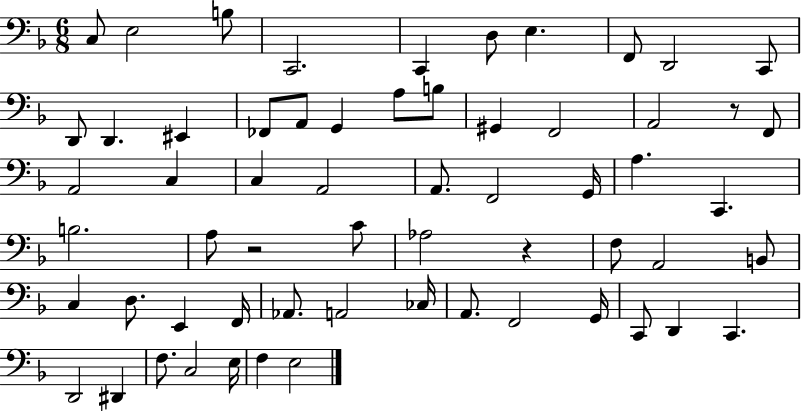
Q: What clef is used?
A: bass